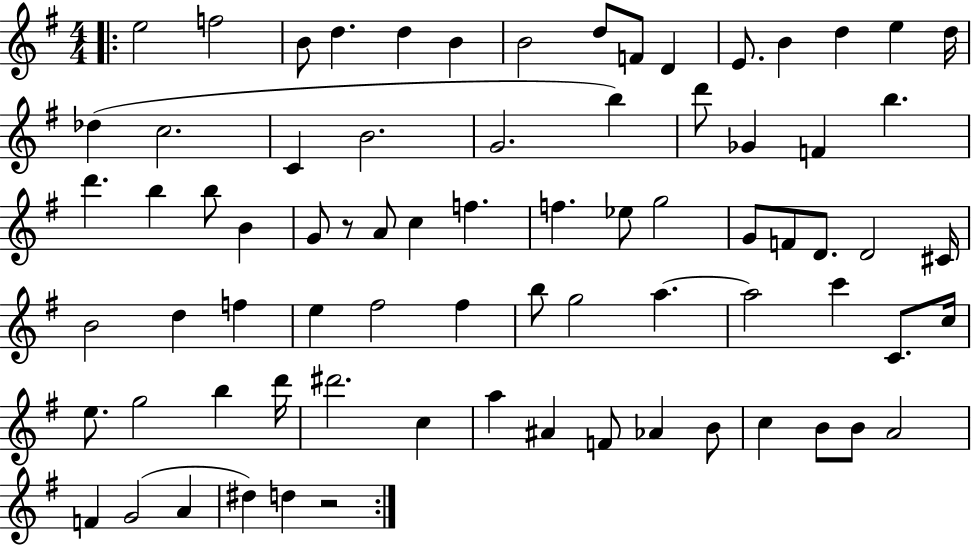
E5/h F5/h B4/e D5/q. D5/q B4/q B4/h D5/e F4/e D4/q E4/e. B4/q D5/q E5/q D5/s Db5/q C5/h. C4/q B4/h. G4/h. B5/q D6/e Gb4/q F4/q B5/q. D6/q. B5/q B5/e B4/q G4/e R/e A4/e C5/q F5/q. F5/q. Eb5/e G5/h G4/e F4/e D4/e. D4/h C#4/s B4/h D5/q F5/q E5/q F#5/h F#5/q B5/e G5/h A5/q. A5/h C6/q C4/e. C5/s E5/e. G5/h B5/q D6/s D#6/h. C5/q A5/q A#4/q F4/e Ab4/q B4/e C5/q B4/e B4/e A4/h F4/q G4/h A4/q D#5/q D5/q R/h